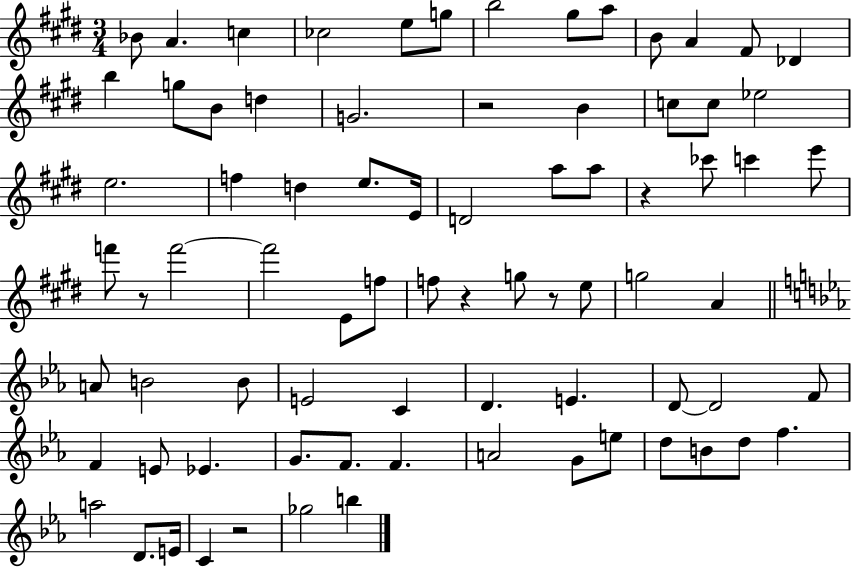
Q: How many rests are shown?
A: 6